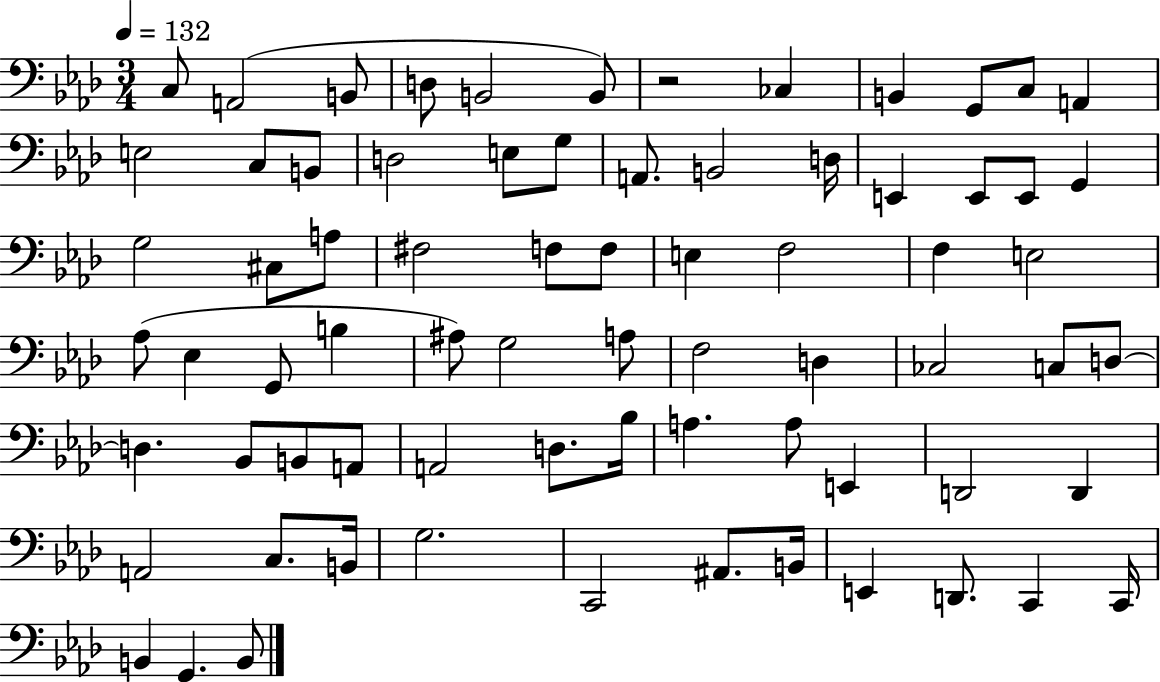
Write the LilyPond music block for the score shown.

{
  \clef bass
  \numericTimeSignature
  \time 3/4
  \key aes \major
  \tempo 4 = 132
  c8 a,2( b,8 | d8 b,2 b,8) | r2 ces4 | b,4 g,8 c8 a,4 | \break e2 c8 b,8 | d2 e8 g8 | a,8. b,2 d16 | e,4 e,8 e,8 g,4 | \break g2 cis8 a8 | fis2 f8 f8 | e4 f2 | f4 e2 | \break aes8( ees4 g,8 b4 | ais8) g2 a8 | f2 d4 | ces2 c8 d8~ | \break d4. bes,8 b,8 a,8 | a,2 d8. bes16 | a4. a8 e,4 | d,2 d,4 | \break a,2 c8. b,16 | g2. | c,2 ais,8. b,16 | e,4 d,8. c,4 c,16 | \break b,4 g,4. b,8 | \bar "|."
}